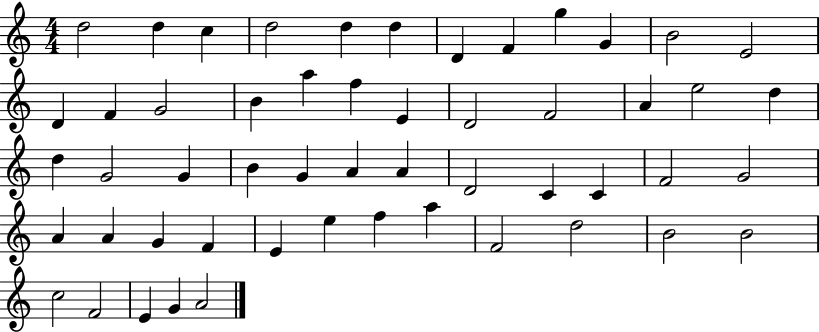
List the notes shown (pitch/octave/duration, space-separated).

D5/h D5/q C5/q D5/h D5/q D5/q D4/q F4/q G5/q G4/q B4/h E4/h D4/q F4/q G4/h B4/q A5/q F5/q E4/q D4/h F4/h A4/q E5/h D5/q D5/q G4/h G4/q B4/q G4/q A4/q A4/q D4/h C4/q C4/q F4/h G4/h A4/q A4/q G4/q F4/q E4/q E5/q F5/q A5/q F4/h D5/h B4/h B4/h C5/h F4/h E4/q G4/q A4/h